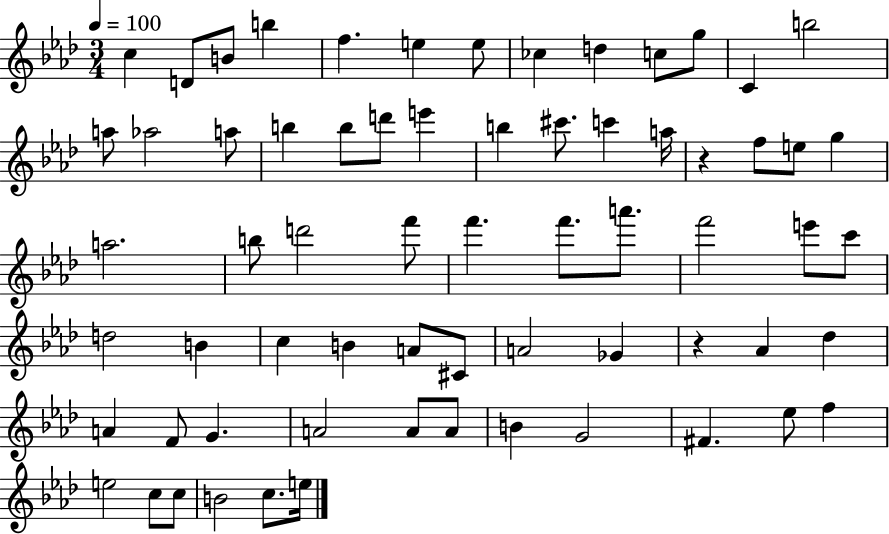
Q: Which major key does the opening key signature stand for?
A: Ab major